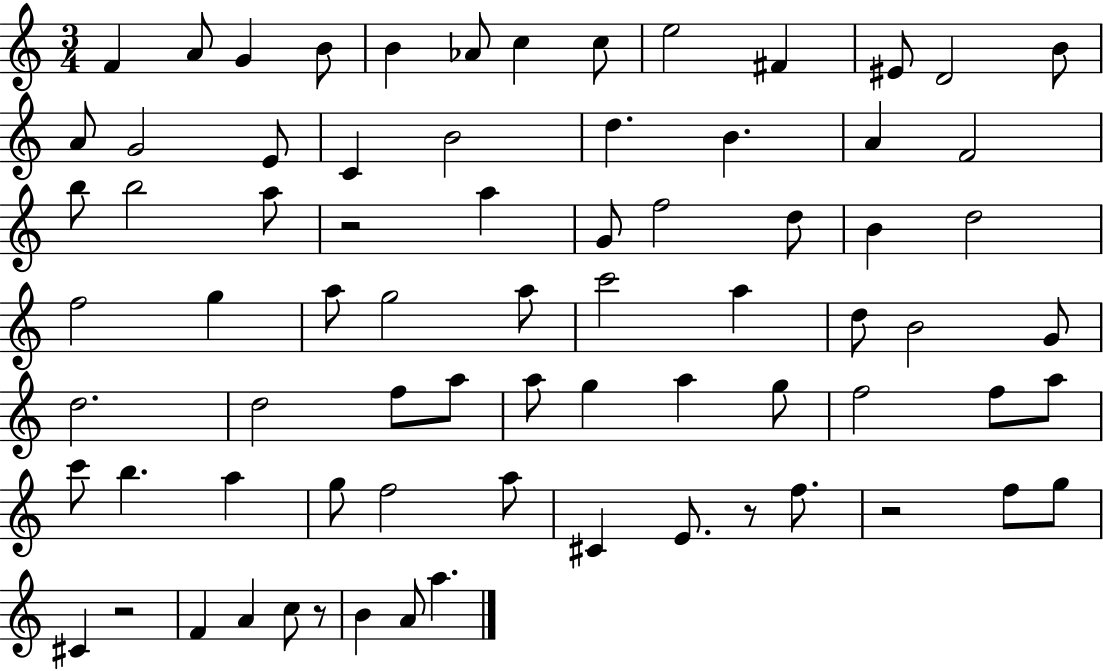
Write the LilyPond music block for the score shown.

{
  \clef treble
  \numericTimeSignature
  \time 3/4
  \key c \major
  f'4 a'8 g'4 b'8 | b'4 aes'8 c''4 c''8 | e''2 fis'4 | eis'8 d'2 b'8 | \break a'8 g'2 e'8 | c'4 b'2 | d''4. b'4. | a'4 f'2 | \break b''8 b''2 a''8 | r2 a''4 | g'8 f''2 d''8 | b'4 d''2 | \break f''2 g''4 | a''8 g''2 a''8 | c'''2 a''4 | d''8 b'2 g'8 | \break d''2. | d''2 f''8 a''8 | a''8 g''4 a''4 g''8 | f''2 f''8 a''8 | \break c'''8 b''4. a''4 | g''8 f''2 a''8 | cis'4 e'8. r8 f''8. | r2 f''8 g''8 | \break cis'4 r2 | f'4 a'4 c''8 r8 | b'4 a'8 a''4. | \bar "|."
}